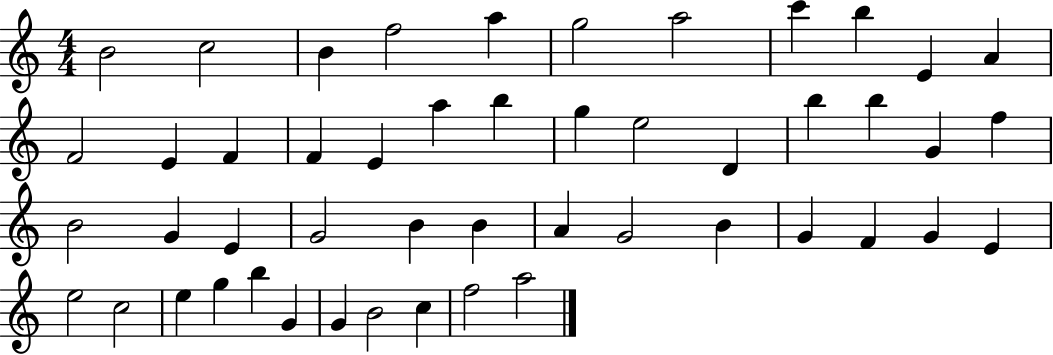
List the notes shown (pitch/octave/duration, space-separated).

B4/h C5/h B4/q F5/h A5/q G5/h A5/h C6/q B5/q E4/q A4/q F4/h E4/q F4/q F4/q E4/q A5/q B5/q G5/q E5/h D4/q B5/q B5/q G4/q F5/q B4/h G4/q E4/q G4/h B4/q B4/q A4/q G4/h B4/q G4/q F4/q G4/q E4/q E5/h C5/h E5/q G5/q B5/q G4/q G4/q B4/h C5/q F5/h A5/h